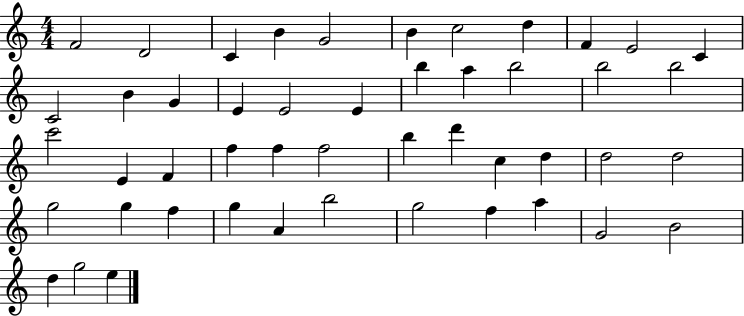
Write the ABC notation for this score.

X:1
T:
M:4/4
L:1/8
K:C
F4 D4 | C2 B2 G4 | B2 c4 d2 | F2 E4 C2 |
C4 B2 G2 | E2 E4 E2 | b2 a2 b4 | b4 b4 |
c'4 E2 F2 | f2 f2 f4 | b2 d'2 c2 d2 | d4 d4 |
g4 g2 f2 | g2 A2 b4 | g4 f2 a2 | G4 B4 |
d2 g4 e2 |]